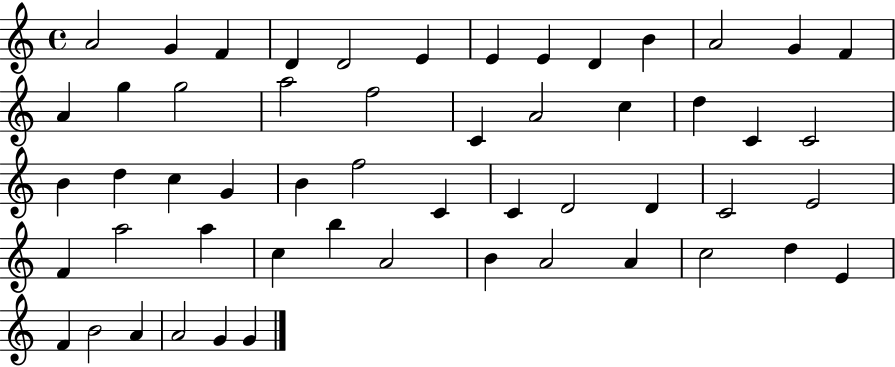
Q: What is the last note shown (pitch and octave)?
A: G4